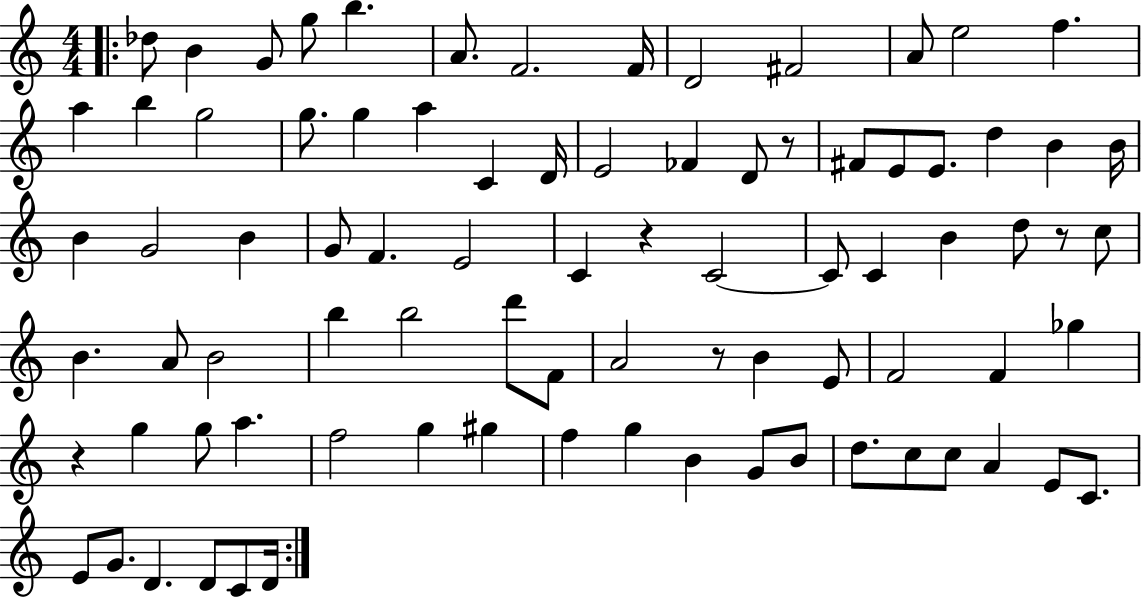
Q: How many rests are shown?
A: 5